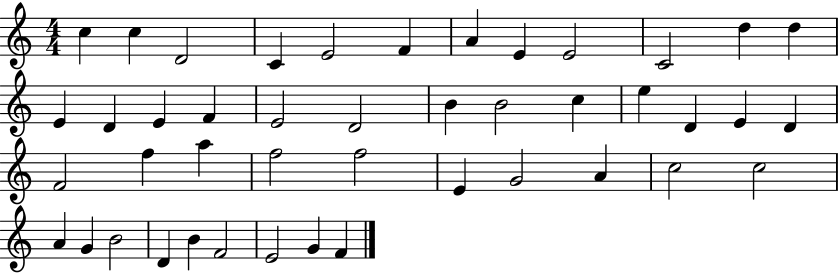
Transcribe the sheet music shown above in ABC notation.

X:1
T:
M:4/4
L:1/8
K:C
c2 c2 D4 | C2 E4 F2 | A2 E2 E4 | C4 d2 d2 |
E2 D2 E2 F2 | E4 D4 | B2 B4 c2 | e2 D2 E2 D2 |
F4 f2 a2 | f4 f4 | E2 G4 A2 | c4 c4 |
A2 G2 B4 | D2 B2 F4 | E4 G2 F2 |]